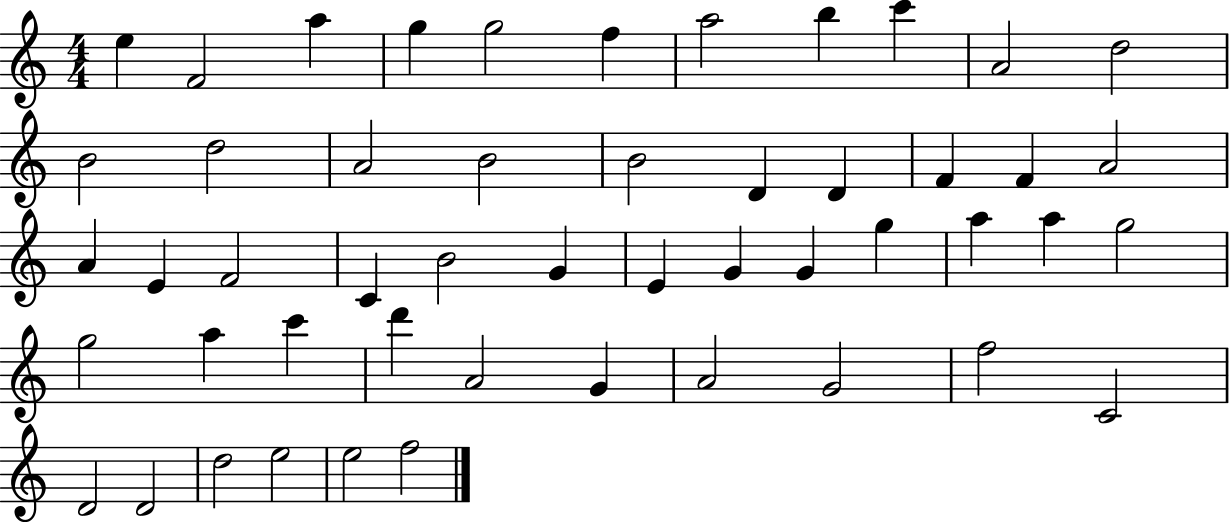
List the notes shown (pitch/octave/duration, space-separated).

E5/q F4/h A5/q G5/q G5/h F5/q A5/h B5/q C6/q A4/h D5/h B4/h D5/h A4/h B4/h B4/h D4/q D4/q F4/q F4/q A4/h A4/q E4/q F4/h C4/q B4/h G4/q E4/q G4/q G4/q G5/q A5/q A5/q G5/h G5/h A5/q C6/q D6/q A4/h G4/q A4/h G4/h F5/h C4/h D4/h D4/h D5/h E5/h E5/h F5/h